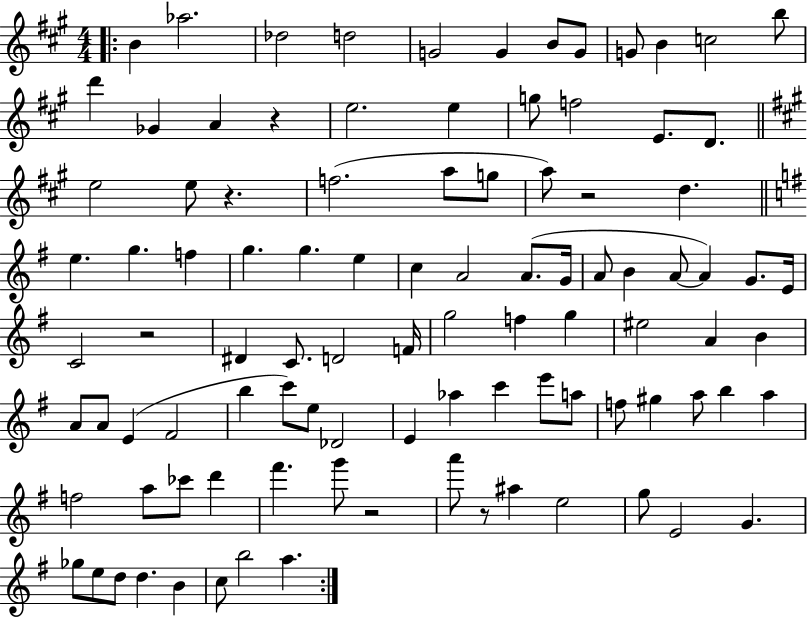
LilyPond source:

{
  \clef treble
  \numericTimeSignature
  \time 4/4
  \key a \major
  \repeat volta 2 { \bar ".|:" b'4 aes''2. | des''2 d''2 | g'2 g'4 b'8 g'8 | g'8 b'4 c''2 b''8 | \break d'''4 ges'4 a'4 r4 | e''2. e''4 | g''8 f''2 e'8. d'8. | \bar "||" \break \key a \major e''2 e''8 r4. | f''2.( a''8 g''8 | a''8) r2 d''4. | \bar "||" \break \key g \major e''4. g''4. f''4 | g''4. g''4. e''4 | c''4 a'2 a'8.( g'16 | a'8 b'4 a'8~ a'4) g'8. e'16 | \break c'2 r2 | dis'4 c'8. d'2 f'16 | g''2 f''4 g''4 | eis''2 a'4 b'4 | \break a'8 a'8 e'4( fis'2 | b''4 c'''8) e''8 des'2 | e'4 aes''4 c'''4 e'''8 a''8 | f''8 gis''4 a''8 b''4 a''4 | \break f''2 a''8 ces'''8 d'''4 | fis'''4. g'''8 r2 | a'''8 r8 ais''4 e''2 | g''8 e'2 g'4. | \break ges''8 e''8 d''8 d''4. b'4 | c''8 b''2 a''4. | }
}